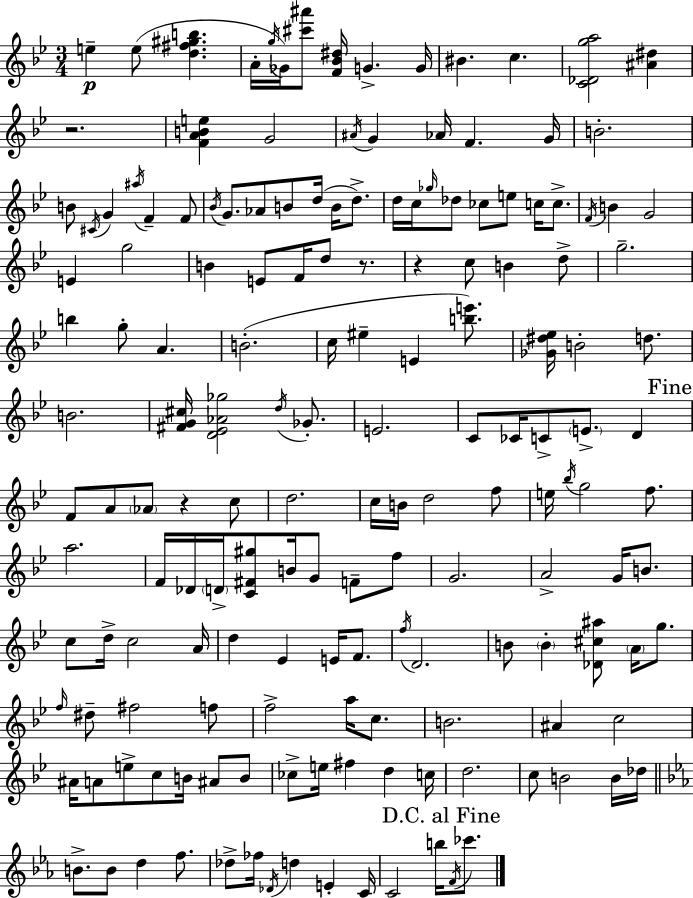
E5/q E5/e [D5,F#5,G#5,B5]/q. A4/s {G5/s} Gb4/s [C#6,A#6]/e [F4,Bb4,D#5]/s G4/q. G4/s B#4/q. C5/q. [C4,Db4,G5,A5]/h [A#4,D#5]/q R/h. [F4,A4,B4,E5]/q G4/h {A#4/s} G4/q Ab4/s F4/q. G4/s B4/h. B4/e {C#4/s} G4/q {A#5/s} F4/q F4/e {Bb4/s} G4/e. Ab4/e B4/e D5/s B4/s D5/e. D5/s C5/s {Gb5/s} Db5/e Cb5/e E5/e C5/s C5/e. {F4/s} B4/q G4/h E4/q G5/h B4/q E4/e F4/s D5/e R/e. R/q C5/e B4/q D5/e G5/h. B5/q G5/e A4/q. B4/h. C5/s E#5/q E4/q [B5,E6]/e. [Gb4,D#5,Eb5]/s B4/h D5/e. B4/h. [F#4,G4,C#5]/s [D4,Eb4,Ab4,Gb5]/h {D5/s} Gb4/e. E4/h. C4/e Cb4/s C4/e E4/e. D4/q F4/e A4/e Ab4/e R/q C5/e D5/h. C5/s B4/s D5/h F5/e E5/s {Bb5/s} G5/h F5/e. A5/h. F4/s Db4/s D4/s [C4,F#4,G#5]/e B4/s G4/e F4/e F5/e G4/h. A4/h G4/s B4/e. C5/e D5/s C5/h A4/s D5/q Eb4/q E4/s F4/e. {F5/s} D4/h. B4/e B4/q [Db4,C#5,A#5]/e A4/s G5/e. {F5/s} D#5/e F#5/h F5/e F5/h A5/s C5/e. B4/h. A#4/q C5/h A#4/s A4/e E5/e C5/e B4/s A#4/e B4/e Cb5/e E5/s F#5/q D5/q C5/s D5/h. C5/e B4/h B4/s Db5/s B4/e. B4/e D5/q F5/e. Db5/e Fb5/s {Db4/s} D5/q E4/q C4/s C4/h B5/s {F4/s} Cb6/e.